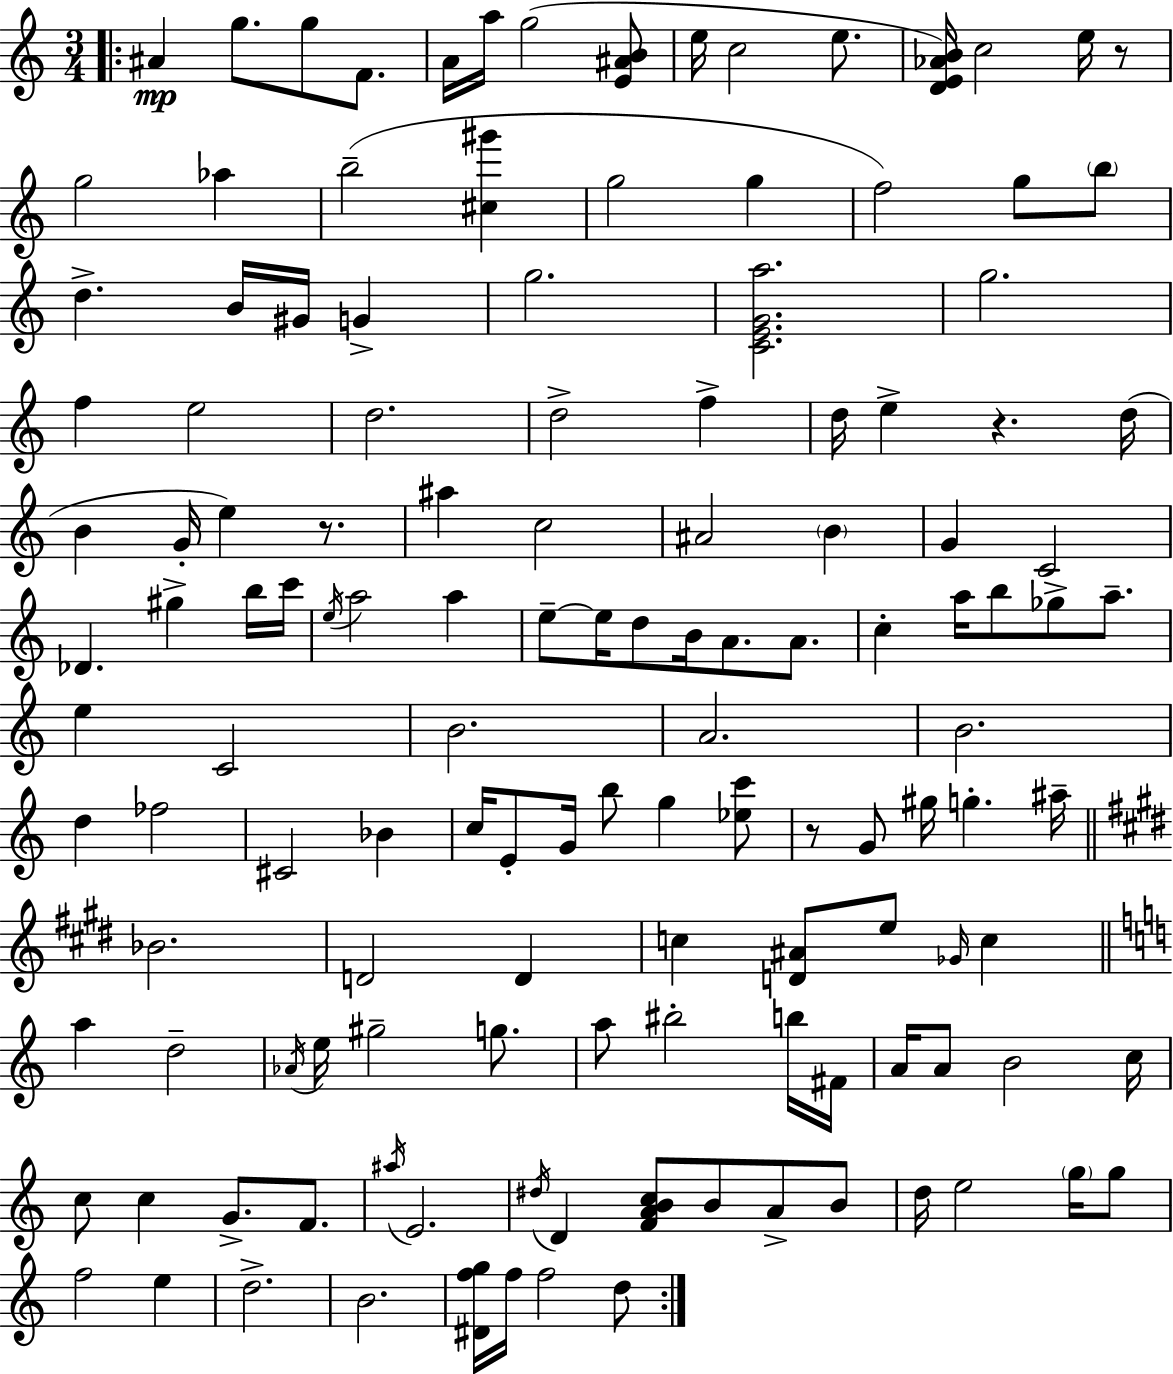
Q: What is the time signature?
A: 3/4